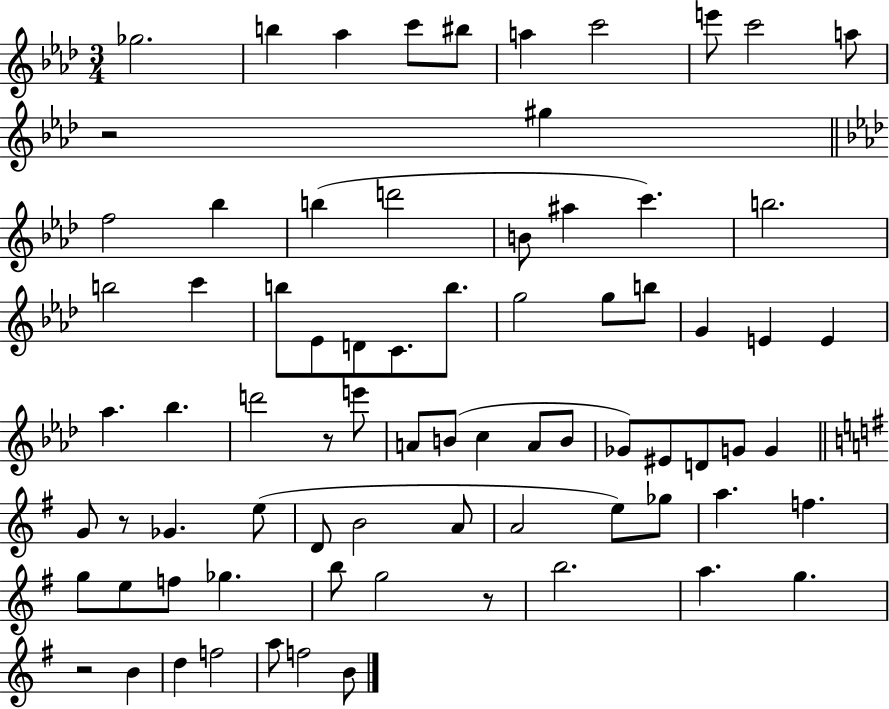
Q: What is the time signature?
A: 3/4